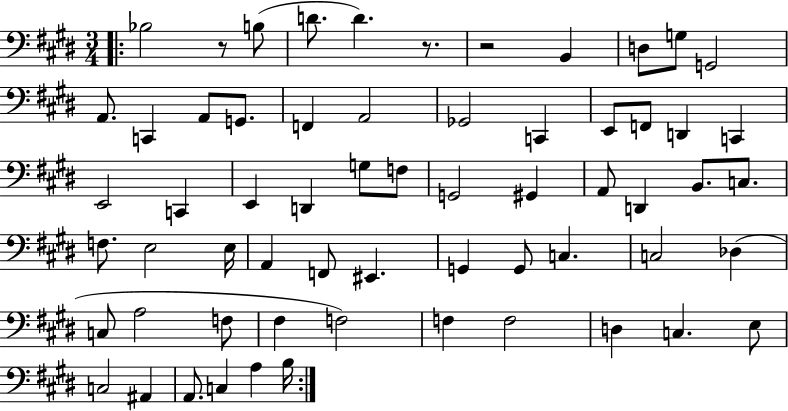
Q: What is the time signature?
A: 3/4